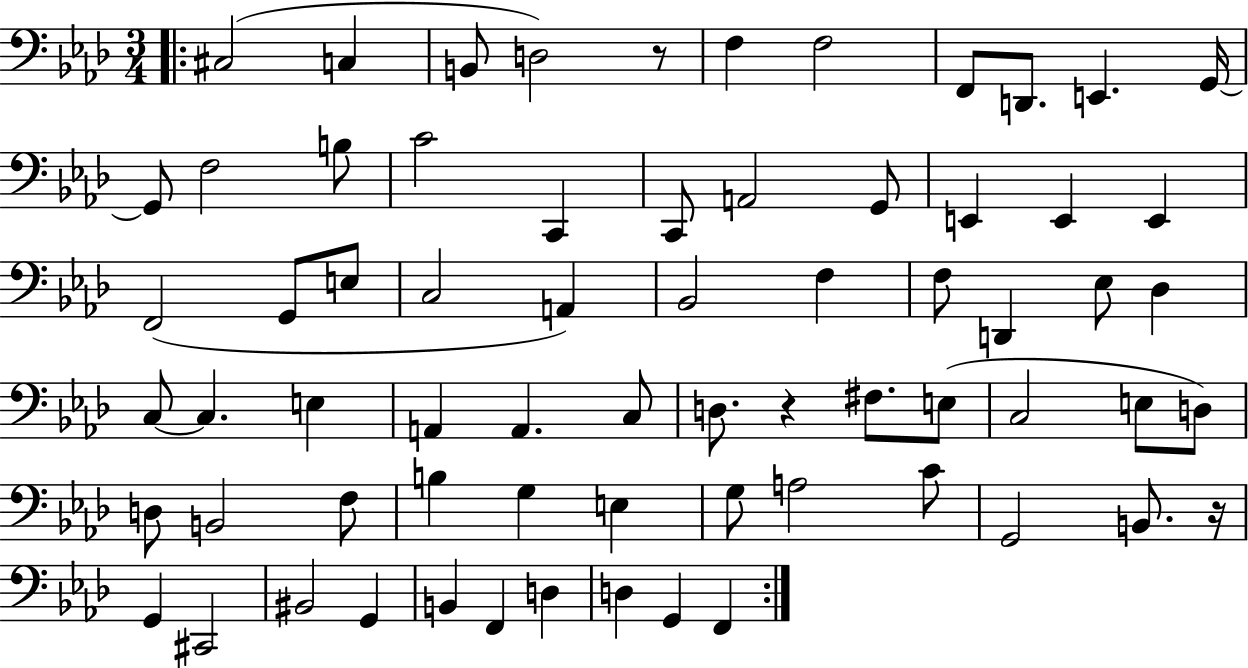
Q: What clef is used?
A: bass